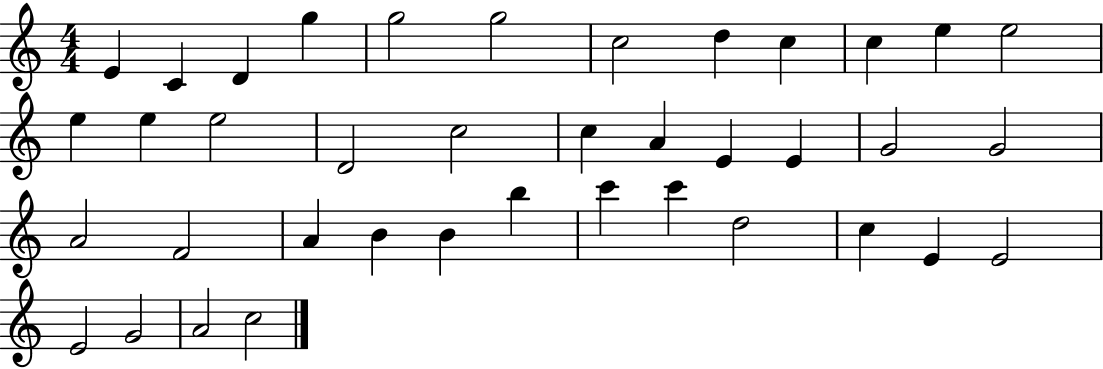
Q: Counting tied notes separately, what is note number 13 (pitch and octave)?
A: E5